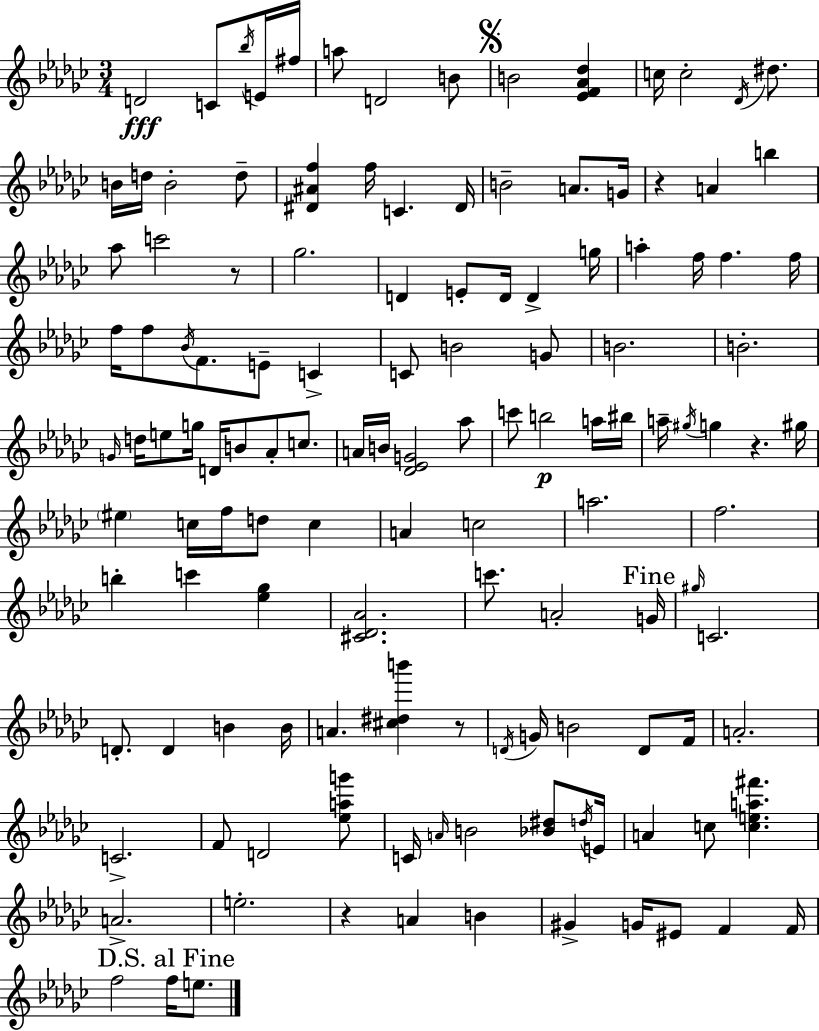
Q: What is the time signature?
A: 3/4